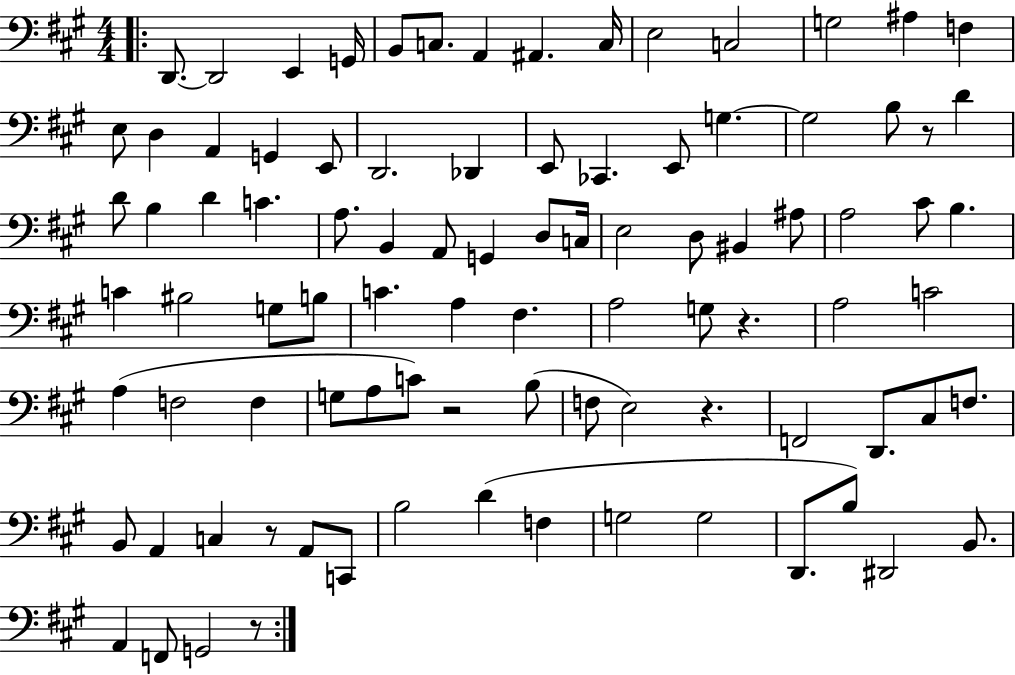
{
  \clef bass
  \numericTimeSignature
  \time 4/4
  \key a \major
  \repeat volta 2 { \bar ".|:" d,8.~ d,2 e,4 g,16 | b,8 c8. a,4 ais,4. c16 | e2 c2 | g2 ais4 f4 | \break e8 d4 a,4 g,4 e,8 | d,2. des,4 | e,8 ces,4. e,8 g4.~ | g2 b8 r8 d'4 | \break d'8 b4 d'4 c'4. | a8. b,4 a,8 g,4 d8 c16 | e2 d8 bis,4 ais8 | a2 cis'8 b4. | \break c'4 bis2 g8 b8 | c'4. a4 fis4. | a2 g8 r4. | a2 c'2 | \break a4( f2 f4 | g8 a8 c'8) r2 b8( | f8 e2) r4. | f,2 d,8. cis8 f8. | \break b,8 a,4 c4 r8 a,8 c,8 | b2 d'4( f4 | g2 g2 | d,8. b8) dis,2 b,8. | \break a,4 f,8 g,2 r8 | }
}